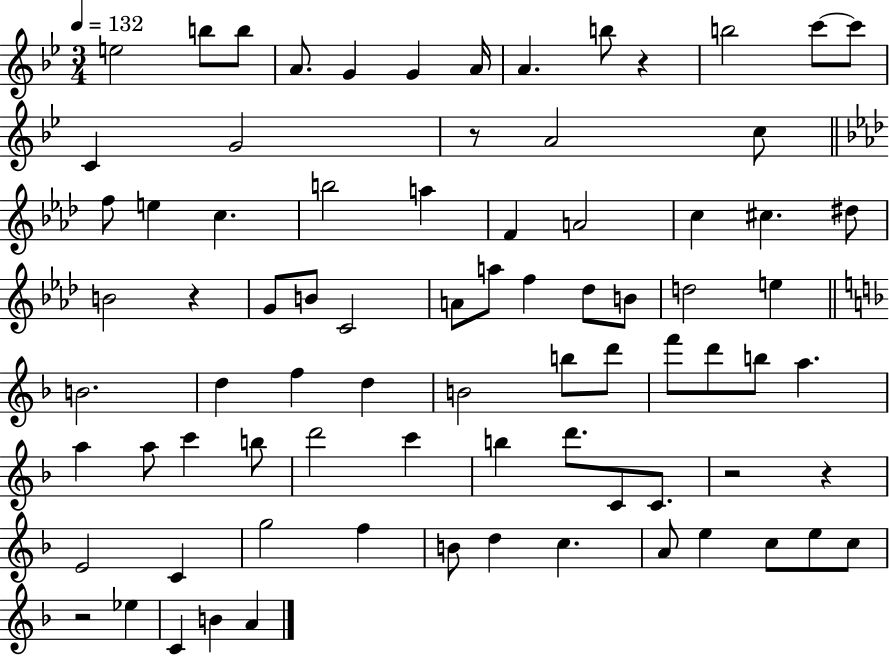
E5/h B5/e B5/e A4/e. G4/q G4/q A4/s A4/q. B5/e R/q B5/h C6/e C6/e C4/q G4/h R/e A4/h C5/e F5/e E5/q C5/q. B5/h A5/q F4/q A4/h C5/q C#5/q. D#5/e B4/h R/q G4/e B4/e C4/h A4/e A5/e F5/q Db5/e B4/e D5/h E5/q B4/h. D5/q F5/q D5/q B4/h B5/e D6/e F6/e D6/e B5/e A5/q. A5/q A5/e C6/q B5/e D6/h C6/q B5/q D6/e. C4/e C4/e. R/h R/q E4/h C4/q G5/h F5/q B4/e D5/q C5/q. A4/e E5/q C5/e E5/e C5/e R/h Eb5/q C4/q B4/q A4/q